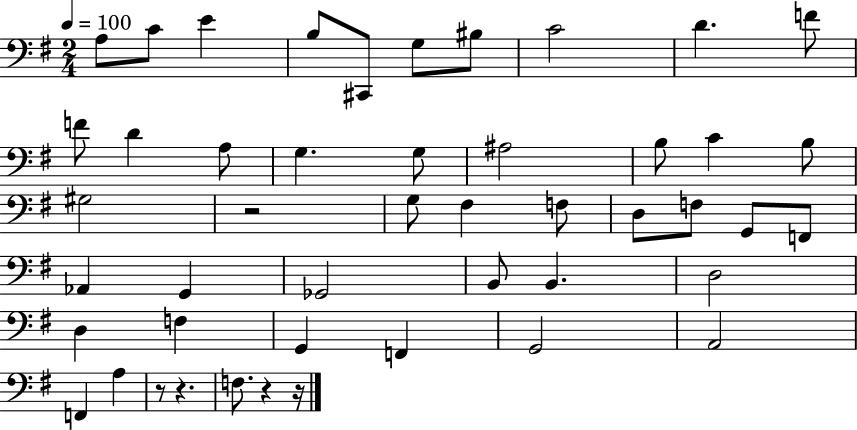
{
  \clef bass
  \numericTimeSignature
  \time 2/4
  \key g \major
  \tempo 4 = 100
  a8 c'8 e'4 | b8 cis,8 g8 bis8 | c'2 | d'4. f'8 | \break f'8 d'4 a8 | g4. g8 | ais2 | b8 c'4 b8 | \break gis2 | r2 | g8 fis4 f8 | d8 f8 g,8 f,8 | \break aes,4 g,4 | ges,2 | b,8 b,4. | d2 | \break d4 f4 | g,4 f,4 | g,2 | a,2 | \break f,4 a4 | r8 r4. | f8. r4 r16 | \bar "|."
}